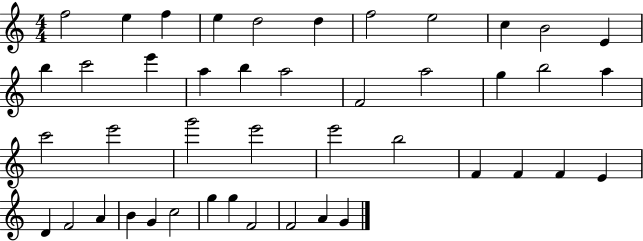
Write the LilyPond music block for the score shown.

{
  \clef treble
  \numericTimeSignature
  \time 4/4
  \key c \major
  f''2 e''4 f''4 | e''4 d''2 d''4 | f''2 e''2 | c''4 b'2 e'4 | \break b''4 c'''2 e'''4 | a''4 b''4 a''2 | f'2 a''2 | g''4 b''2 a''4 | \break c'''2 e'''2 | g'''2 e'''2 | e'''2 b''2 | f'4 f'4 f'4 e'4 | \break d'4 f'2 a'4 | b'4 g'4 c''2 | g''4 g''4 f'2 | f'2 a'4 g'4 | \break \bar "|."
}